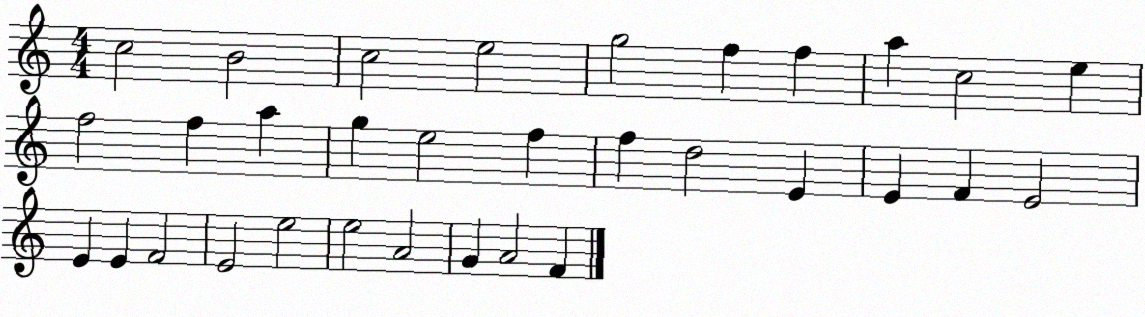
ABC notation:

X:1
T:
M:4/4
L:1/8
K:C
c4 B4 | c4 e4 | g4 f2 f2 | a2 c4 e2 |
f4 f2 a2 | g2 e4 f2 | f2 d4 E2 | E2 F2 E4 |
E2 E2 F4 | E4 e4 | e4 A4 | G2 A4 F2 |]